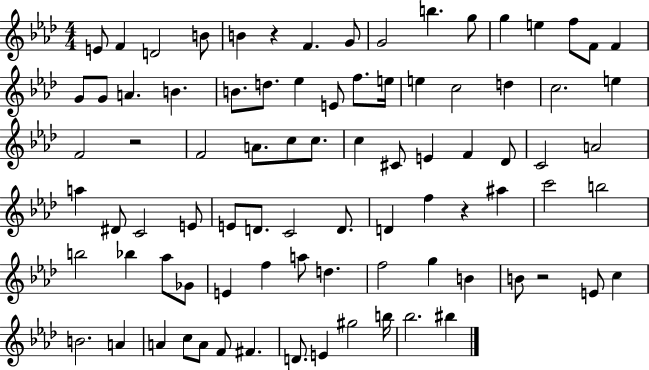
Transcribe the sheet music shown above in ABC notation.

X:1
T:
M:4/4
L:1/8
K:Ab
=E F2 =D4 =B | =B2 z2 F3 G | G4 =b3 g | g2 =e2 f F F2 |
G G =A3 =B3 | =B3/2 =d3/2 e2 =E f3/2 =e/2 | =e2 c4 =d2 | c6 =e2 |
F4 z4 | F4 =A3/2 c c3/2 | c2 ^C =E2 F2 D | C4 =A4 |
=a2 ^D C4 =E | =E =D3/2 C4 =D3/2 | =D2 f2 z2 ^a2 | c'4 =b4 |
=b4 _b2 a _G | =E2 f2 =a =d3 | f4 g2 =B2 | =B z4 =E c2 |
=B6 =A2 | =A2 c =A F ^F3 | =D3/2 =E2 ^g4 =b/2 | b6 ^b2 |]